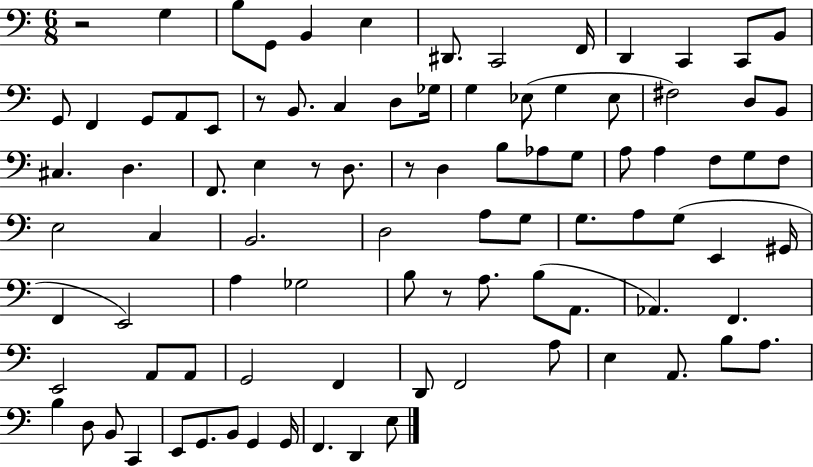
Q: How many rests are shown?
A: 5